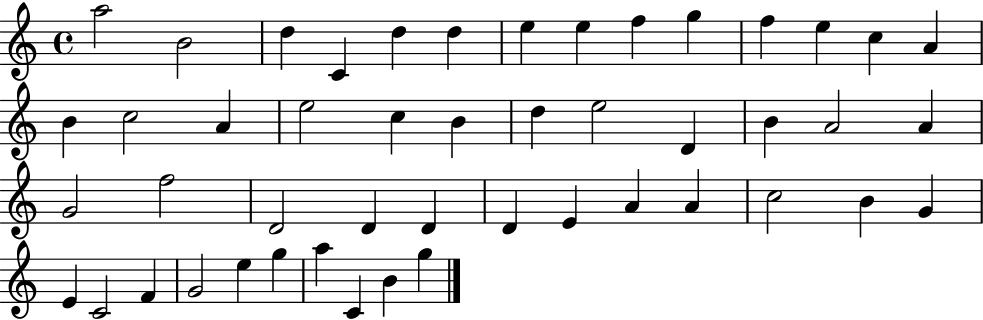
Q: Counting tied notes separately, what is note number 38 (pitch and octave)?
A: G4